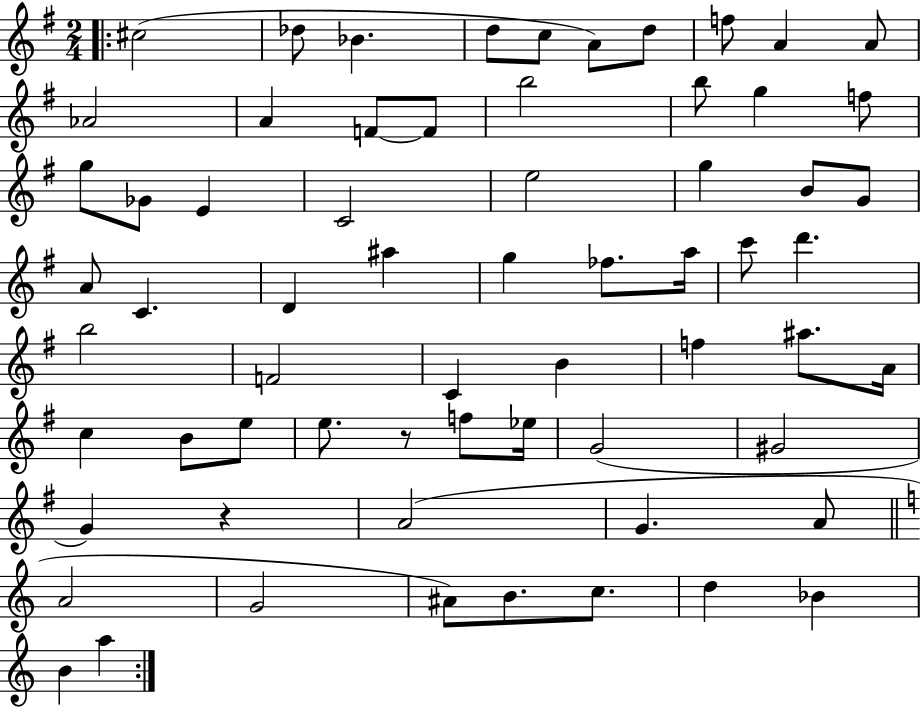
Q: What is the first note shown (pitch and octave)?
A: C#5